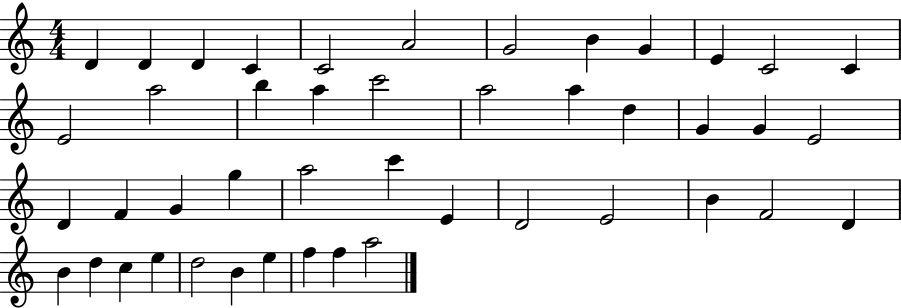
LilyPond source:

{
  \clef treble
  \numericTimeSignature
  \time 4/4
  \key c \major
  d'4 d'4 d'4 c'4 | c'2 a'2 | g'2 b'4 g'4 | e'4 c'2 c'4 | \break e'2 a''2 | b''4 a''4 c'''2 | a''2 a''4 d''4 | g'4 g'4 e'2 | \break d'4 f'4 g'4 g''4 | a''2 c'''4 e'4 | d'2 e'2 | b'4 f'2 d'4 | \break b'4 d''4 c''4 e''4 | d''2 b'4 e''4 | f''4 f''4 a''2 | \bar "|."
}